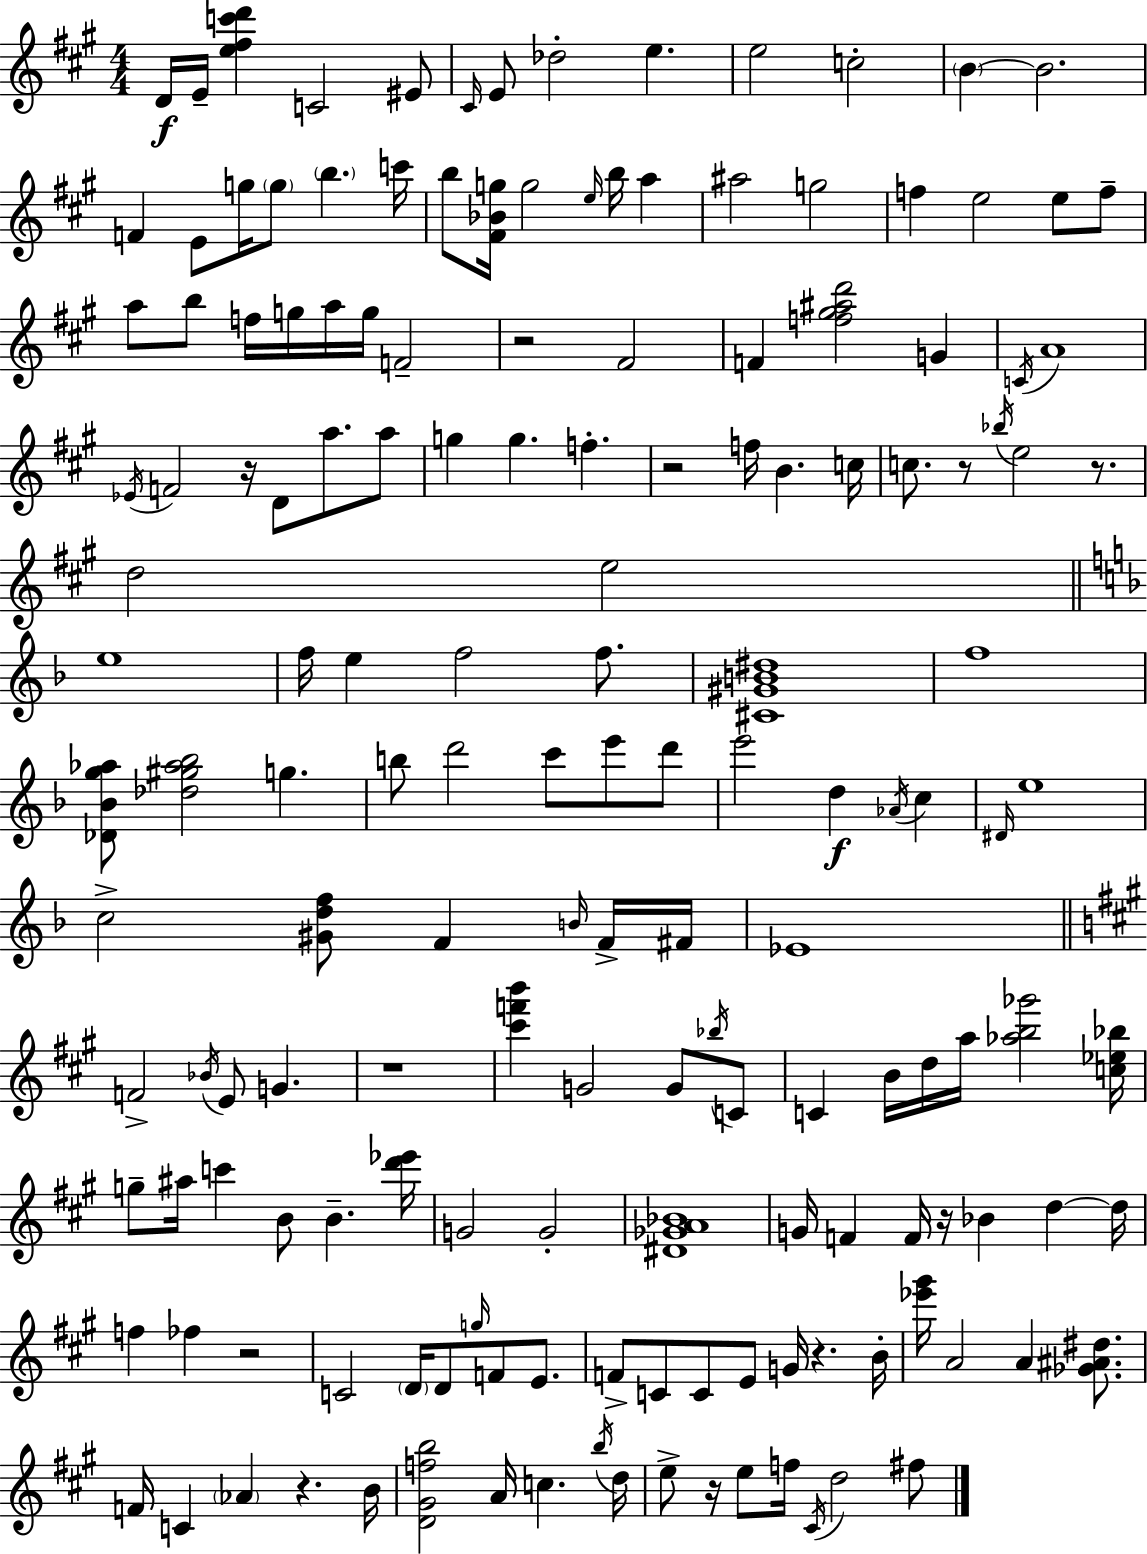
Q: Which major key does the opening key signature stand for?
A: A major